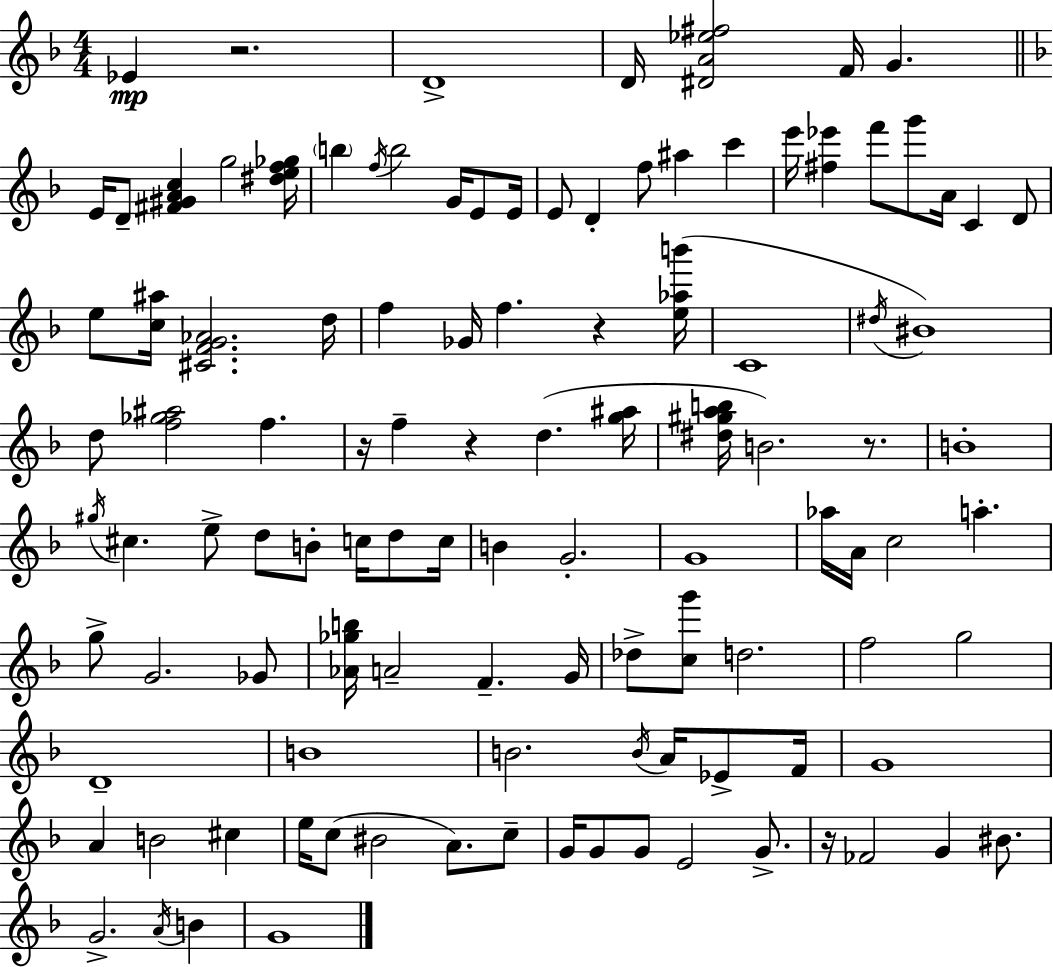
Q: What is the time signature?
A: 4/4